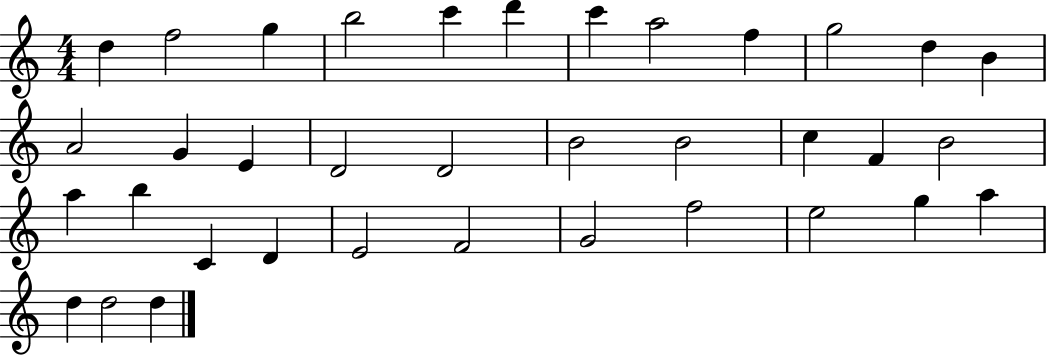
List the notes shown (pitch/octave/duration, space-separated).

D5/q F5/h G5/q B5/h C6/q D6/q C6/q A5/h F5/q G5/h D5/q B4/q A4/h G4/q E4/q D4/h D4/h B4/h B4/h C5/q F4/q B4/h A5/q B5/q C4/q D4/q E4/h F4/h G4/h F5/h E5/h G5/q A5/q D5/q D5/h D5/q